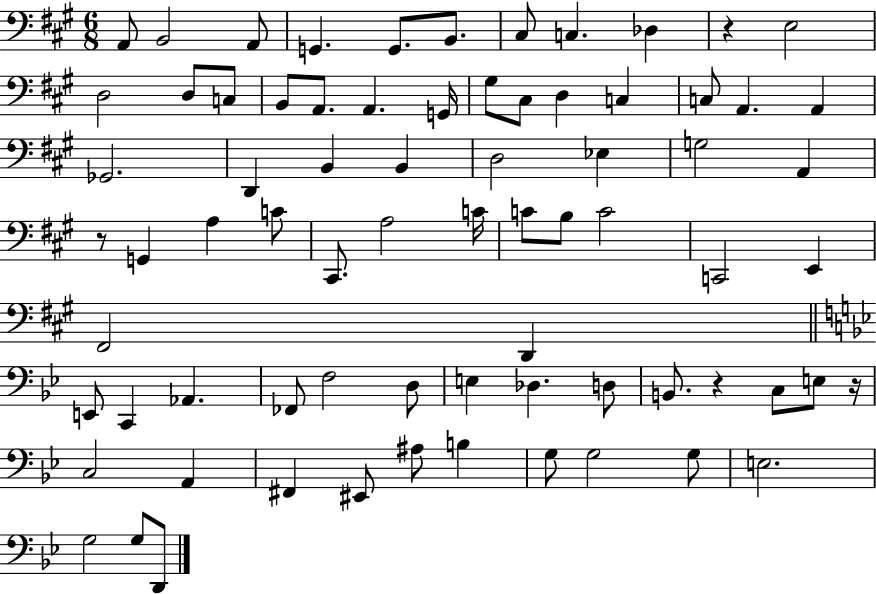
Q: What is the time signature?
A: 6/8